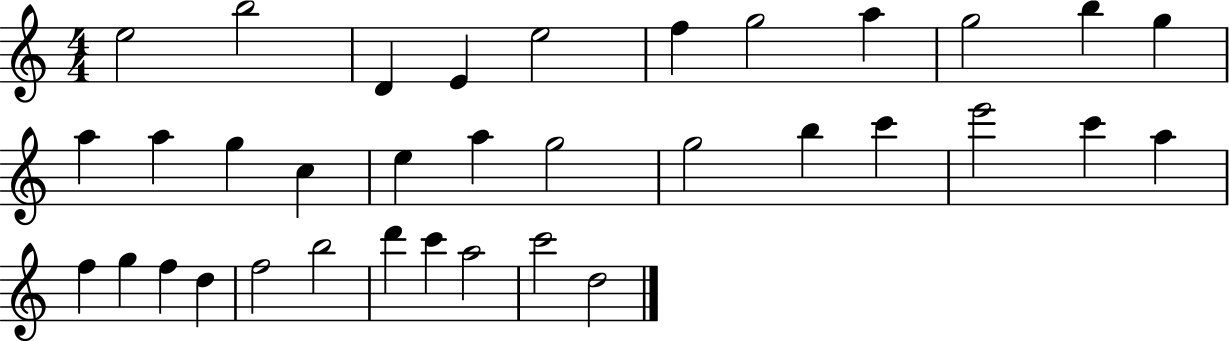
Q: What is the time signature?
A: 4/4